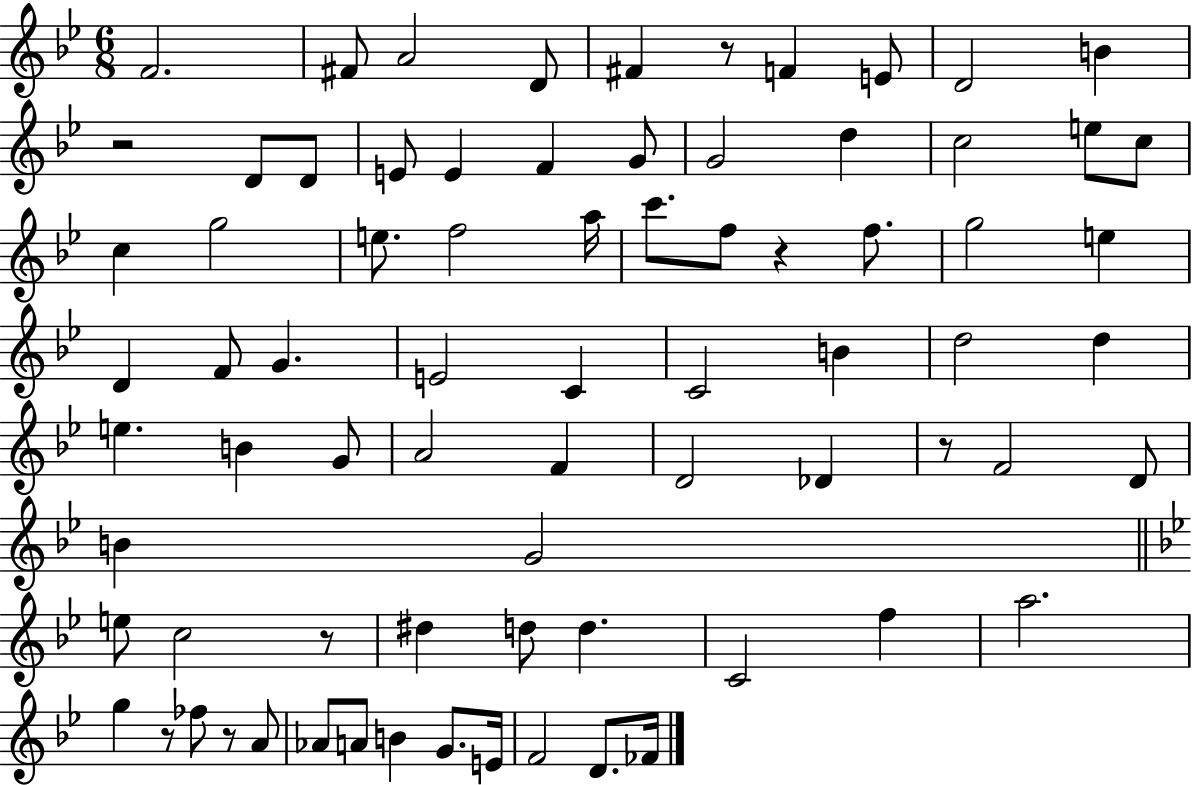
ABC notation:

X:1
T:
M:6/8
L:1/8
K:Bb
F6 | ^F A4 D | ^F2 z =F2 =E | D4 =B2 |
z4 D D | =E =E2 F2 G | G4 d2 | c4 =e c |
c2 g4 | =e3/2 f4 a/2 | c'3/2 f z2 f3/2 | g4 =e2 |
D2 F G3 | =E4 C2 | C4 =B2 | d4 d2 |
=e3 =B2 G | A4 F2 | D4 _D2 | z F4 D |
=B2 G4 ||
K:Gm
=e c4 z | ^d2 =d =d3 | C4 f2 | a6 |
g2 z _f z A | _A =A =B2 G3/2 =E/2 | F4 D3/2 _F/2 |]